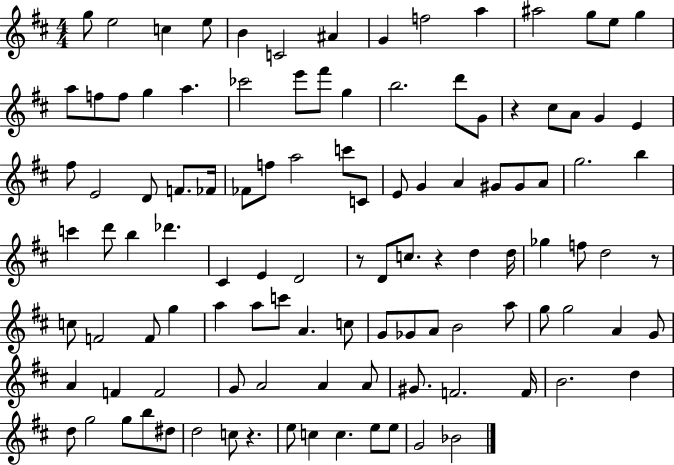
G5/e E5/h C5/q E5/e B4/q C4/h A#4/q G4/q F5/h A5/q A#5/h G5/e E5/e G5/q A5/e F5/e F5/e G5/q A5/q. Cb6/h E6/e F#6/e G5/q B5/h. D6/e G4/e R/q C#5/e A4/e G4/q E4/q F#5/e E4/h D4/e F4/e. Fb4/s Fb4/e F5/e A5/h C6/e C4/e E4/e G4/q A4/q G#4/e G#4/e A4/e G5/h. B5/q C6/q D6/e B5/q Db6/q. C#4/q E4/q D4/h R/e D4/e C5/e. R/q D5/q D5/s Gb5/q F5/e D5/h R/e C5/e F4/h F4/e G5/q A5/q A5/e C6/e A4/q. C5/e G4/e Gb4/e A4/e B4/h A5/e G5/e G5/h A4/q G4/e A4/q F4/q F4/h G4/e A4/h A4/q A4/e G#4/e. F4/h. F4/s B4/h. D5/q D5/e G5/h G5/e B5/e D#5/e D5/h C5/e R/q. E5/e C5/q C5/q. E5/e E5/e G4/h Bb4/h